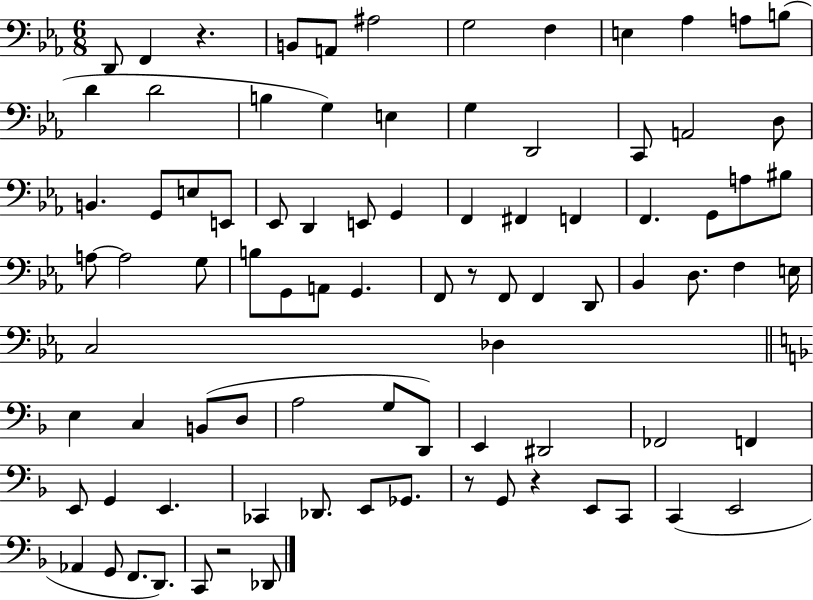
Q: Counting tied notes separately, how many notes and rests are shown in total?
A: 87